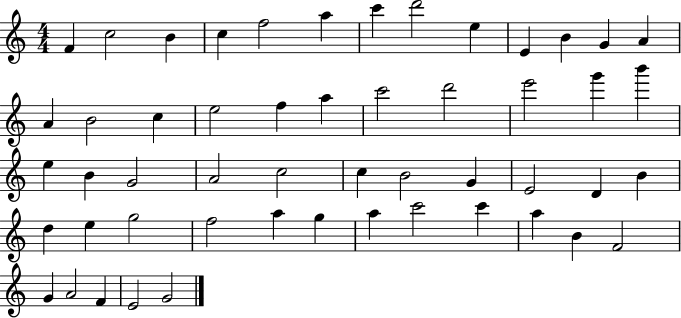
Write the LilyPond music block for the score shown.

{
  \clef treble
  \numericTimeSignature
  \time 4/4
  \key c \major
  f'4 c''2 b'4 | c''4 f''2 a''4 | c'''4 d'''2 e''4 | e'4 b'4 g'4 a'4 | \break a'4 b'2 c''4 | e''2 f''4 a''4 | c'''2 d'''2 | e'''2 g'''4 b'''4 | \break e''4 b'4 g'2 | a'2 c''2 | c''4 b'2 g'4 | e'2 d'4 b'4 | \break d''4 e''4 g''2 | f''2 a''4 g''4 | a''4 c'''2 c'''4 | a''4 b'4 f'2 | \break g'4 a'2 f'4 | e'2 g'2 | \bar "|."
}